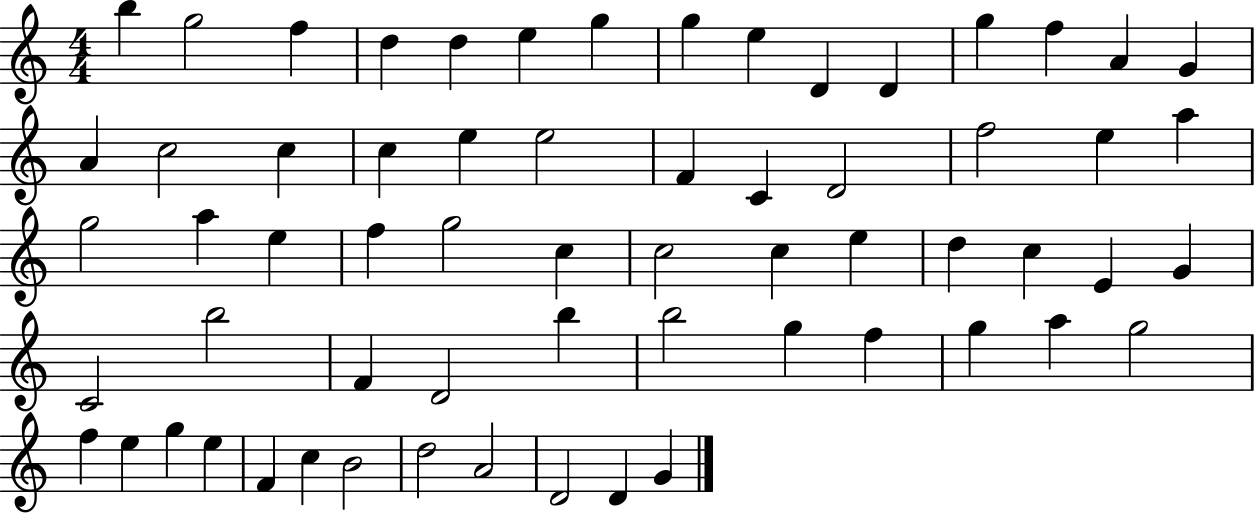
X:1
T:
M:4/4
L:1/8
K:C
b2 g4 f2 | d2 d2 e2 g2 | g2 e2 D2 D2 | g2 f2 A2 G2 |
A2 c4 c2 | c2 e2 e4 | F2 C2 D4 | f4 e2 a2 |
g4 a2 e2 | f2 g4 c2 | c4 c2 e2 | d2 c2 E2 G2 |
C4 b4 | F2 D4 b2 | b4 g2 f2 | g2 a2 g4 |
f2 e2 g2 e2 | F2 c2 B4 | d4 A4 | D4 D2 G2 |]